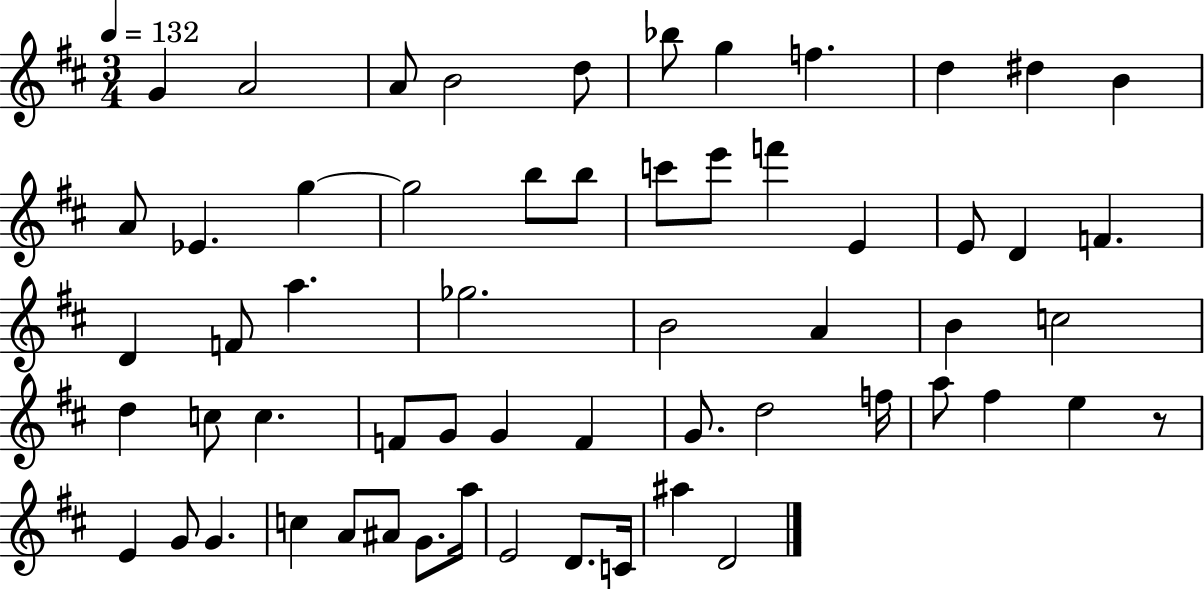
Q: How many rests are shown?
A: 1